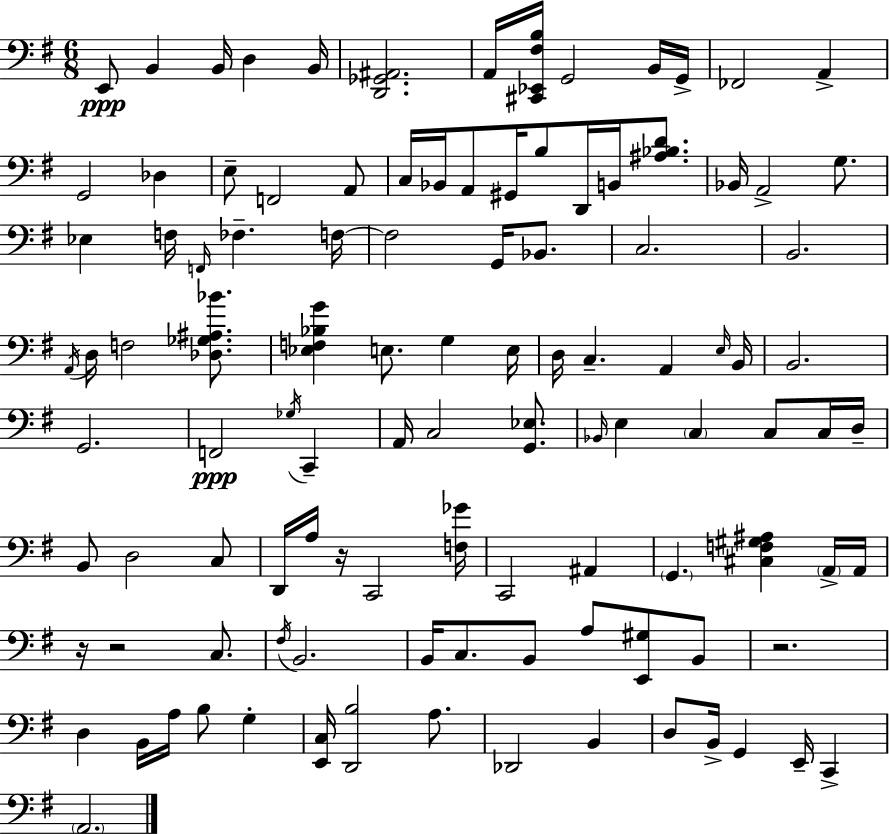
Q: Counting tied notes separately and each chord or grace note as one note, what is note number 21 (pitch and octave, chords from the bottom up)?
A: A2